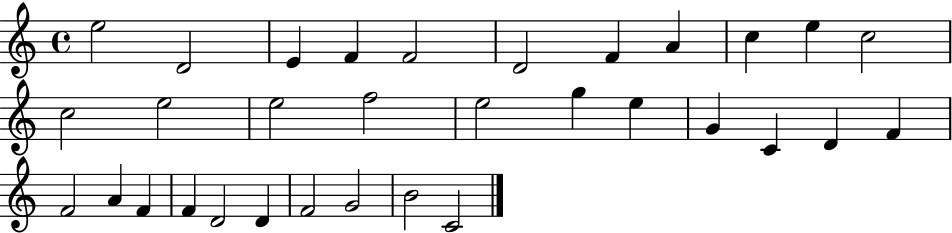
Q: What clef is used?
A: treble